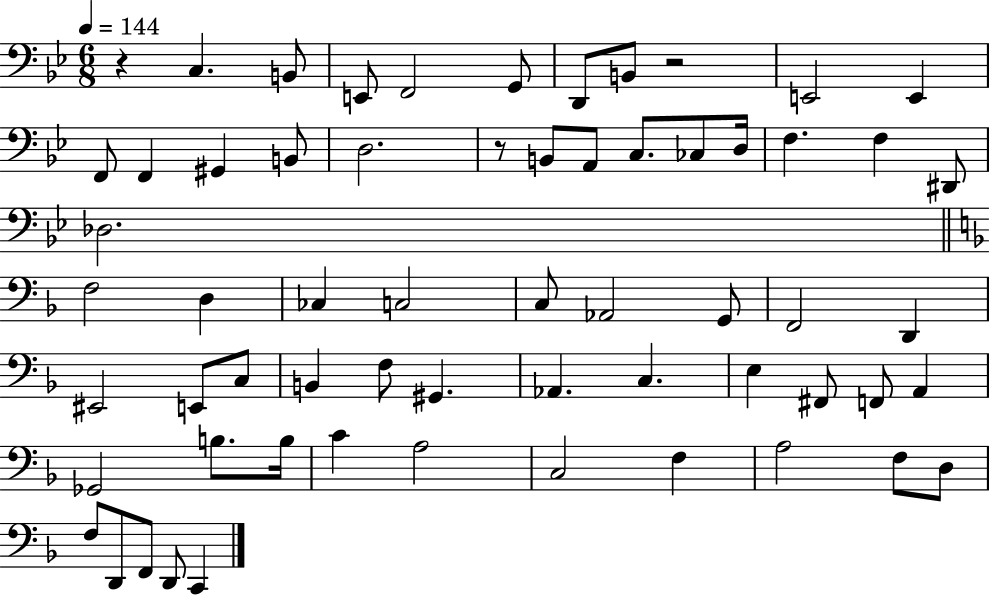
{
  \clef bass
  \numericTimeSignature
  \time 6/8
  \key bes \major
  \tempo 4 = 144
  r4 c4. b,8 | e,8 f,2 g,8 | d,8 b,8 r2 | e,2 e,4 | \break f,8 f,4 gis,4 b,8 | d2. | r8 b,8 a,8 c8. ces8 d16 | f4. f4 dis,8 | \break des2. | \bar "||" \break \key d \minor f2 d4 | ces4 c2 | c8 aes,2 g,8 | f,2 d,4 | \break eis,2 e,8 c8 | b,4 f8 gis,4. | aes,4. c4. | e4 fis,8 f,8 a,4 | \break ges,2 b8. b16 | c'4 a2 | c2 f4 | a2 f8 d8 | \break f8 d,8 f,8 d,8 c,4 | \bar "|."
}